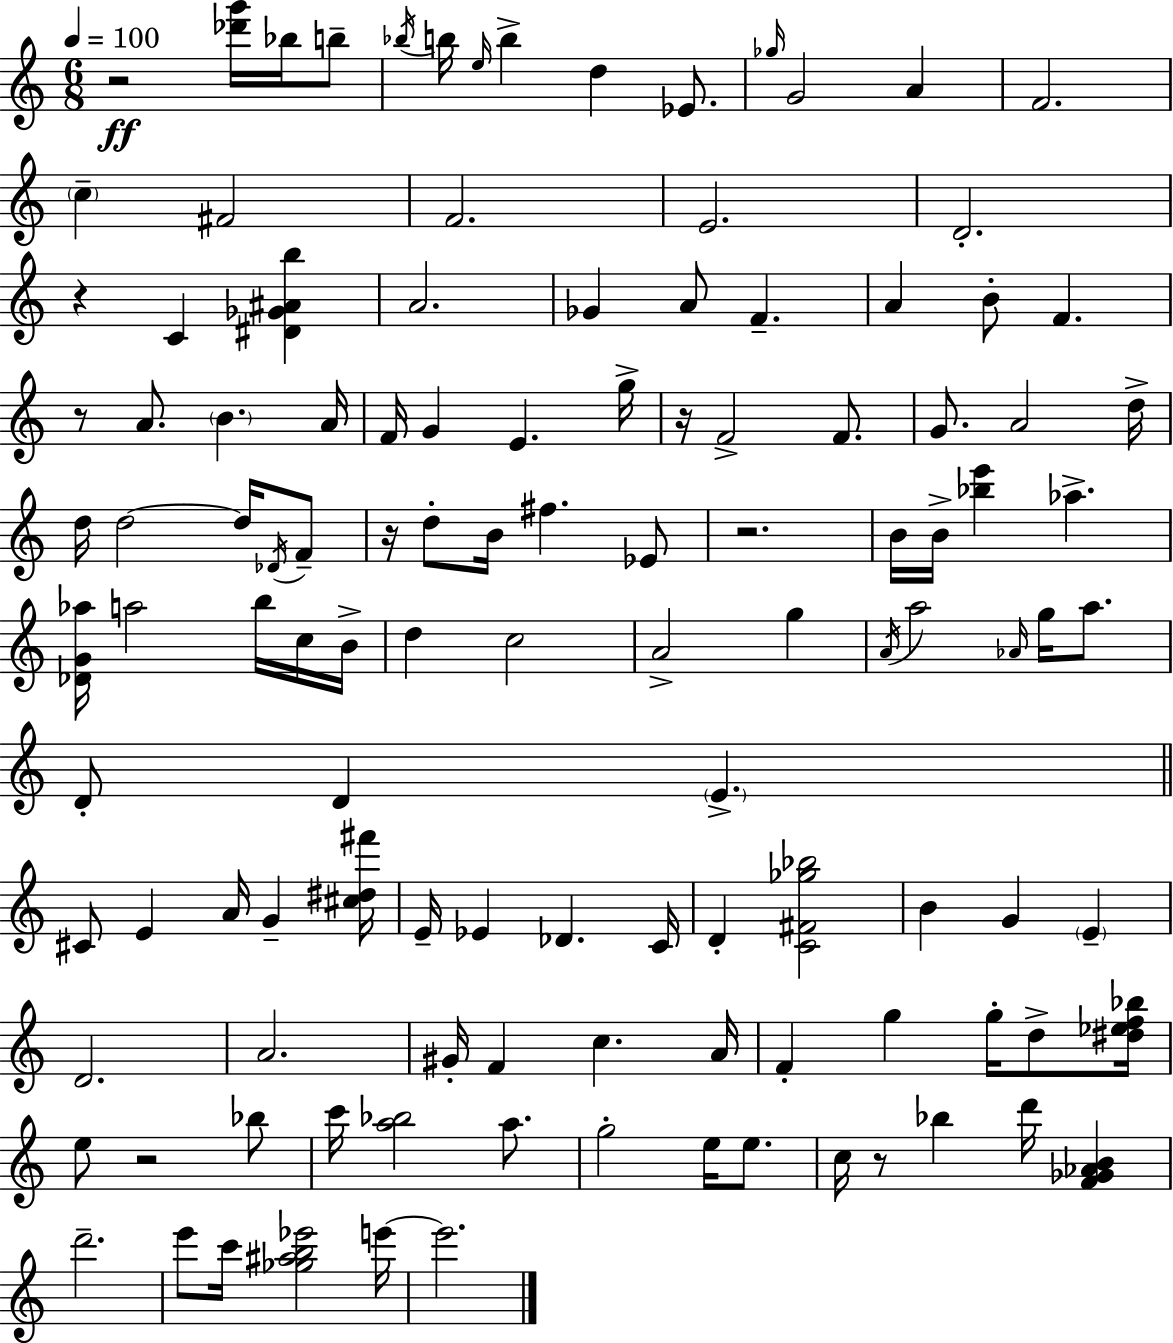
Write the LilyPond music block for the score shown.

{
  \clef treble
  \numericTimeSignature
  \time 6/8
  \key a \minor
  \tempo 4 = 100
  r2\ff <des''' g'''>16 bes''16 b''8-- | \acciaccatura { bes''16 } b''16 \grace { e''16 } b''4-> d''4 ees'8. | \grace { ges''16 } g'2 a'4 | f'2. | \break \parenthesize c''4-- fis'2 | f'2. | e'2. | d'2.-. | \break r4 c'4 <dis' ges' ais' b''>4 | a'2. | ges'4 a'8 f'4.-- | a'4 b'8-. f'4. | \break r8 a'8. \parenthesize b'4. a'16 | f'16 g'4 e'4. g''16-> | r16 f'2-> f'8. | g'8. a'2 d''16-> | \break d''16 d''2~ d''16 \acciaccatura { des'16 } f'8-- | r16 d''8-. b'16 fis''4. ees'8 | r2. | b'16 b'16-> <bes'' e'''>4 aes''4.-> | \break <des' g' aes''>16 a''2 b''16 c''16 b'16-> | d''4 c''2 | a'2-> g''4 | \acciaccatura { a'16 } a''2 \grace { aes'16 } g''16 a''8. | \break d'8-. d'4 \parenthesize e'4.-> | \bar "||" \break \key c \major cis'8 e'4 a'16 g'4-- <cis'' dis'' fis'''>16 | e'16-- ees'4 des'4. c'16 | d'4-. <c' fis' ges'' bes''>2 | b'4 g'4 \parenthesize e'4-- | \break d'2. | a'2. | gis'16-. f'4 c''4. a'16 | f'4-. g''4 g''16-. d''8-> <dis'' ees'' f'' bes''>16 | \break e''8 r2 bes''8 | c'''16 <a'' bes''>2 a''8. | g''2-. e''16 e''8. | c''16 r8 bes''4 d'''16 <f' ges' aes' b'>4 | \break d'''2.-- | e'''8 c'''16 <ges'' ais'' b'' ees'''>2 e'''16~ | e'''2. | \bar "|."
}